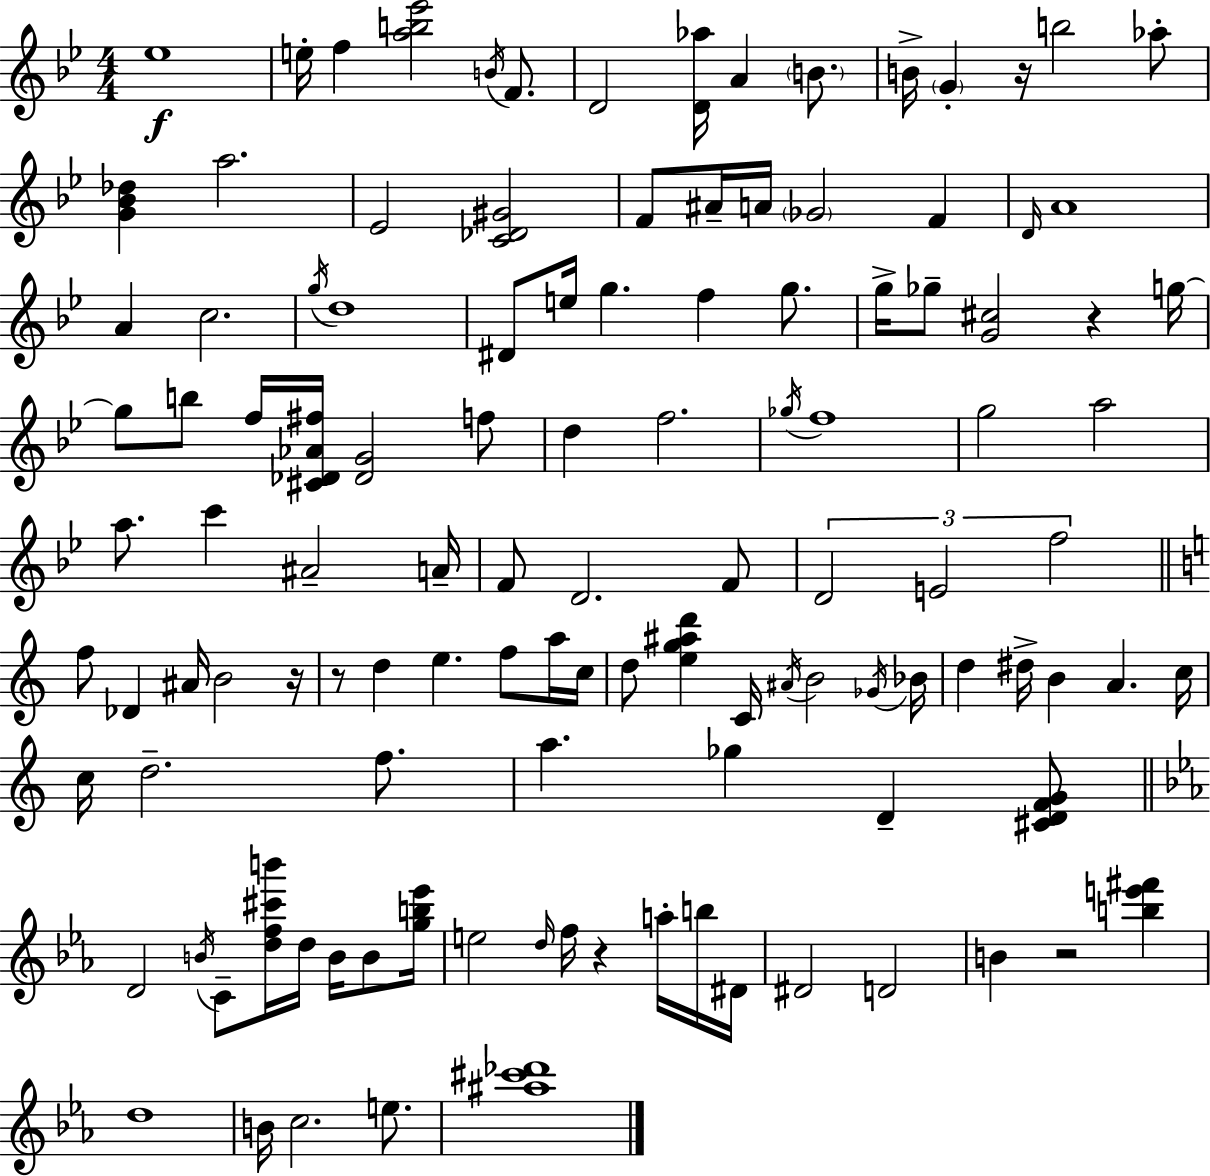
X:1
T:
M:4/4
L:1/8
K:Gm
!f!e8 | .=e/2 f2 [a=b_e']4 {/=B/2} F3/2 | D4 [D_a]/2 =A2 =B3/2 | !accent!=B/2 .G2 z/2 =b4 ._a |
[GB_d]2 a6 | E4 [C_D^G]4 | F !tenuto!^A/2 =A/2 _G4 F2 | {D/2} A8 |
A2 c6 | {/g/2} d8 | ^D =e/2 g3 f2 g3/2 | !accent!g/2 !tenuto!_g [=G^c]4 z2 =g/2- |
g =b f/2 [^C_D_A^f]/2 [_DG]4 =f | d2 f6 | {/_g/2} f8 | g4 a4 |
a3/2 c'2 !tenuto!^A4 !tenuto!=A/2 | F D6 F | (3D4 =E4 f4 ||
K:C
f _D2 ^A/2 B4 z/2 | z d2 e3 f a/2 c/2 | d [eg^ad']2 C/2 {/^A/2} B4 {/_G/2} _B/2 | d2 !accent!^d/2 B2 A3 c/2 |
c/2 !tenuto!d6 f3/2 | a3 _g2 !tenuto!D2 [^CDF=G] ||
K:Eb
D4 {/=B/2} !tenuto!C [df^c'=b']/2 d/2 =B/2 =B [g=be']/2 | =e4 {d/2} f/2 z2 .=a/2 =b/2 ^D/2 | ^D4 =D4 | =B2 z4 [=b=e'^f']2 |
d8 | =B/2 c6 =e3/2 | [^a^c'_d']8 |]